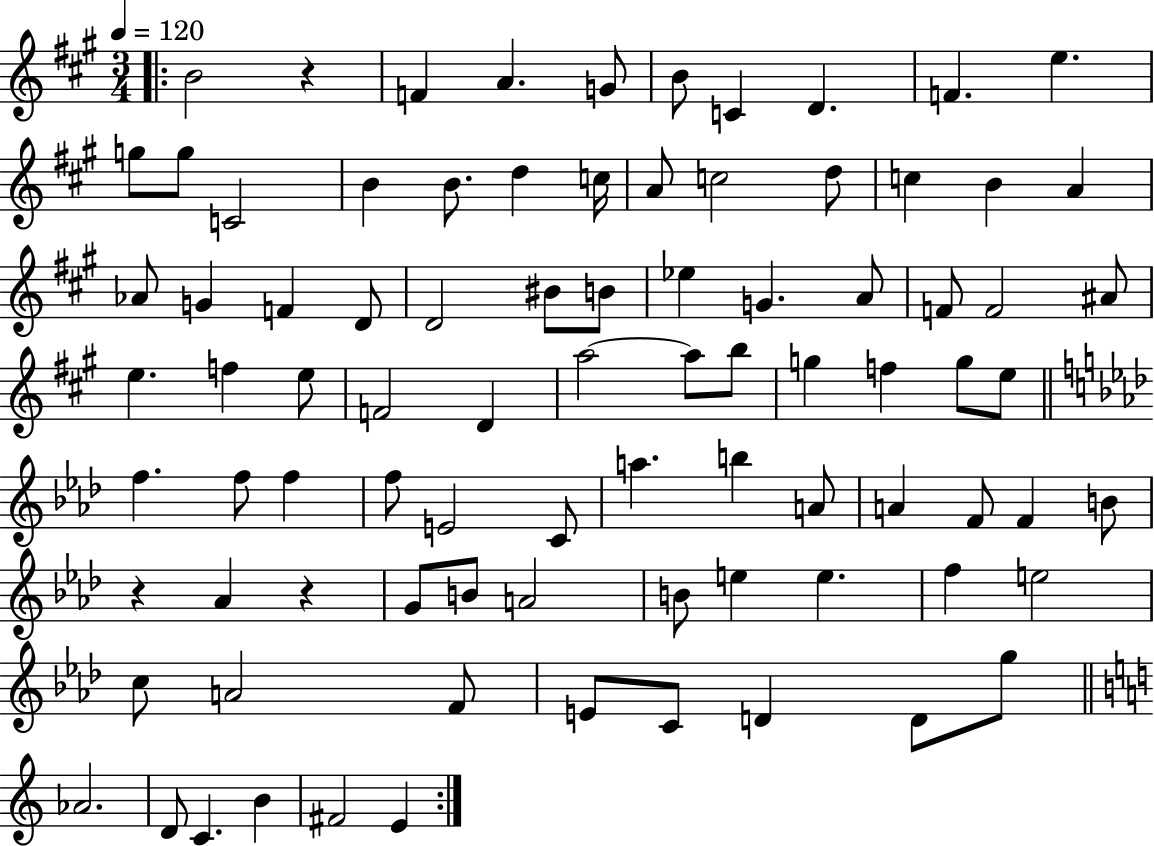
B4/h R/q F4/q A4/q. G4/e B4/e C4/q D4/q. F4/q. E5/q. G5/e G5/e C4/h B4/q B4/e. D5/q C5/s A4/e C5/h D5/e C5/q B4/q A4/q Ab4/e G4/q F4/q D4/e D4/h B#4/e B4/e Eb5/q G4/q. A4/e F4/e F4/h A#4/e E5/q. F5/q E5/e F4/h D4/q A5/h A5/e B5/e G5/q F5/q G5/e E5/e F5/q. F5/e F5/q F5/e E4/h C4/e A5/q. B5/q A4/e A4/q F4/e F4/q B4/e R/q Ab4/q R/q G4/e B4/e A4/h B4/e E5/q E5/q. F5/q E5/h C5/e A4/h F4/e E4/e C4/e D4/q D4/e G5/e Ab4/h. D4/e C4/q. B4/q F#4/h E4/q